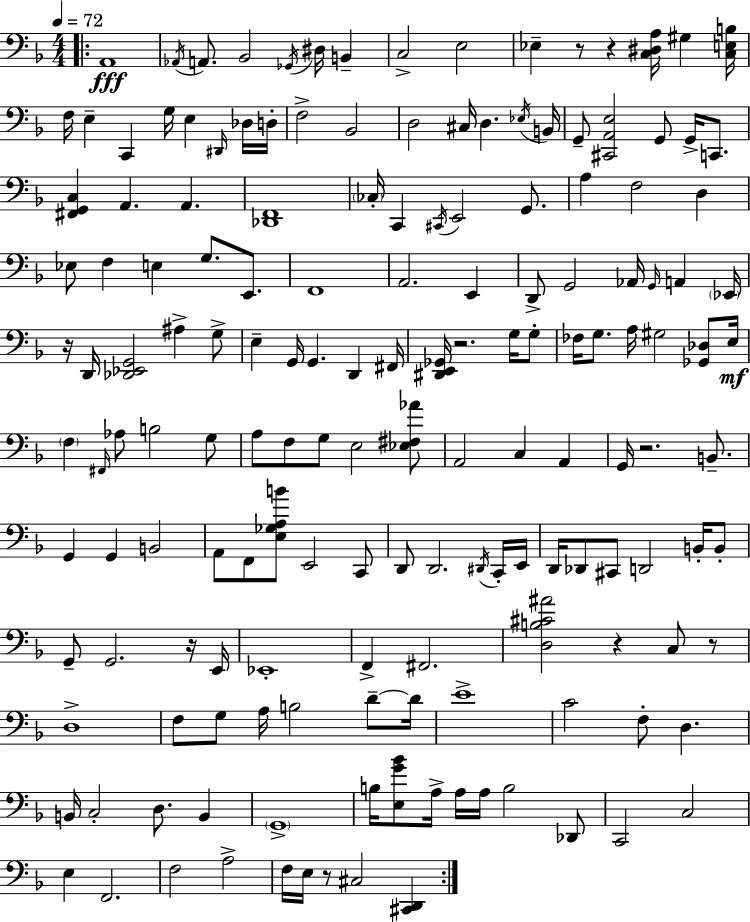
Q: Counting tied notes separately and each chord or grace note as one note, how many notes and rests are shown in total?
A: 161